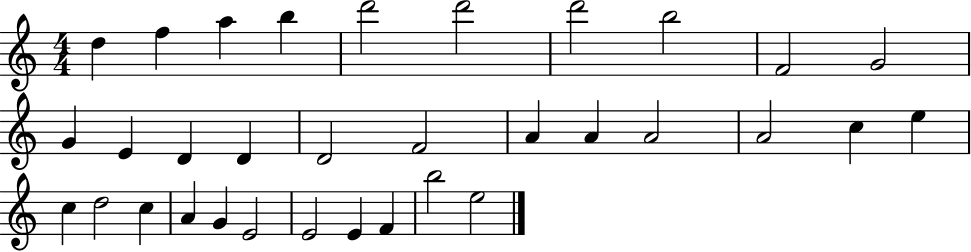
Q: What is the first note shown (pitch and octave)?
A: D5